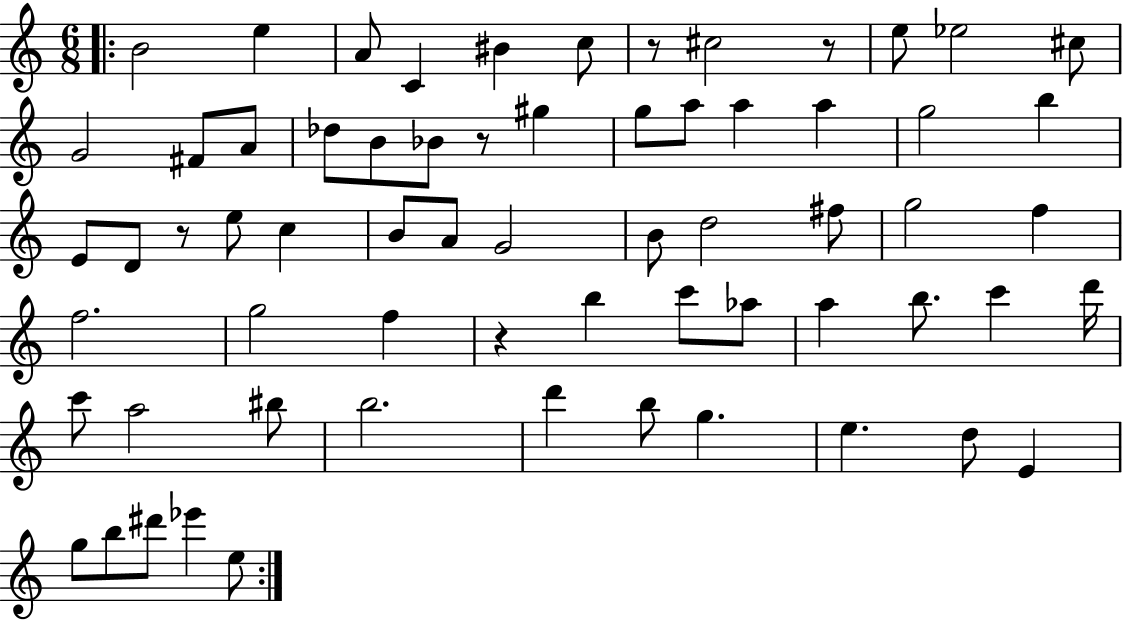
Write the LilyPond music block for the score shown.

{
  \clef treble
  \numericTimeSignature
  \time 6/8
  \key c \major
  \repeat volta 2 { \bar ".|:" b'2 e''4 | a'8 c'4 bis'4 c''8 | r8 cis''2 r8 | e''8 ees''2 cis''8 | \break g'2 fis'8 a'8 | des''8 b'8 bes'8 r8 gis''4 | g''8 a''8 a''4 a''4 | g''2 b''4 | \break e'8 d'8 r8 e''8 c''4 | b'8 a'8 g'2 | b'8 d''2 fis''8 | g''2 f''4 | \break f''2. | g''2 f''4 | r4 b''4 c'''8 aes''8 | a''4 b''8. c'''4 d'''16 | \break c'''8 a''2 bis''8 | b''2. | d'''4 b''8 g''4. | e''4. d''8 e'4 | \break g''8 b''8 dis'''8 ees'''4 e''8 | }
}